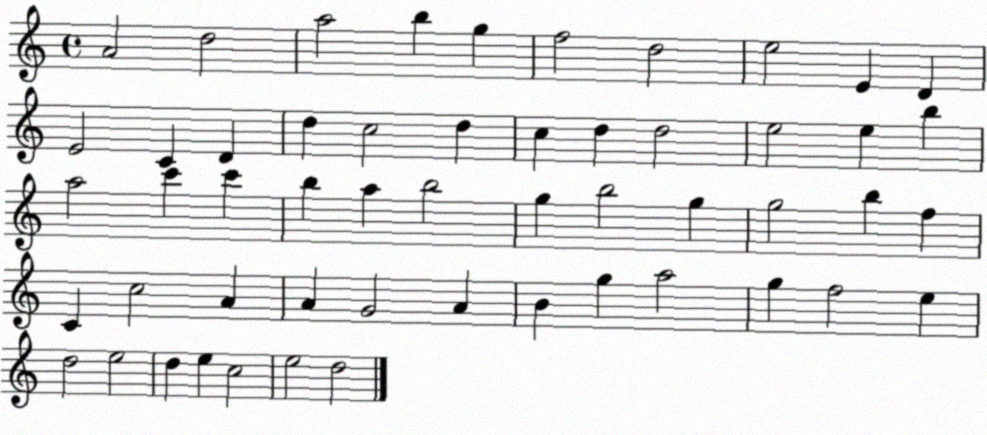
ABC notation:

X:1
T:
M:C
L:1/8
K:C
A4 d4 | a4 b2 g2 | f4 d4 | e4 E2 D2 |
E4 C2 D2 | d2 c4 d2 | c2 d2 d4 | e4 e2 b2 |
a4 c'2 c'2 | b2 a2 b4 | g2 b4 g2 | g4 b2 f2 |
C2 c4 A2 | A2 G4 A2 | B2 g2 a4 | g2 f4 e2 |
d4 e4 | d2 e2 c4 | e4 d4 |]